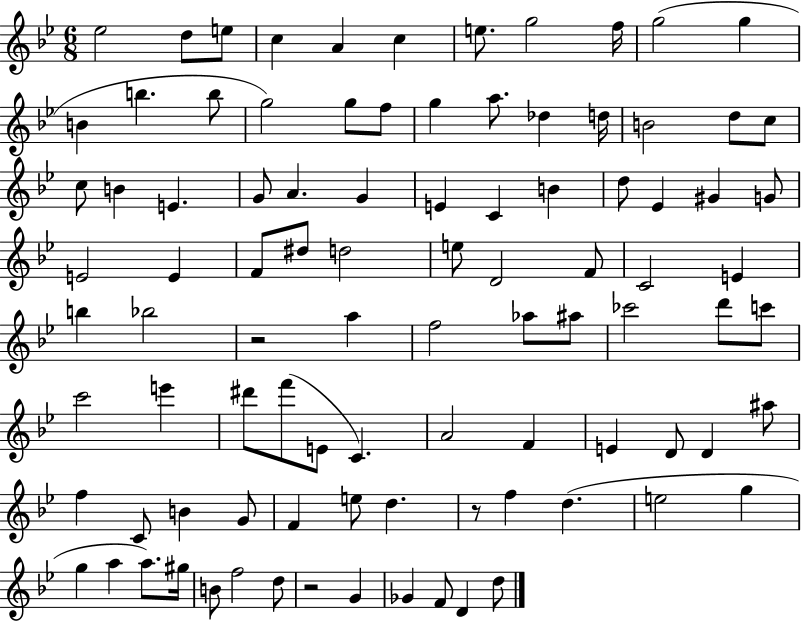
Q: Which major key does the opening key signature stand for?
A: Bb major